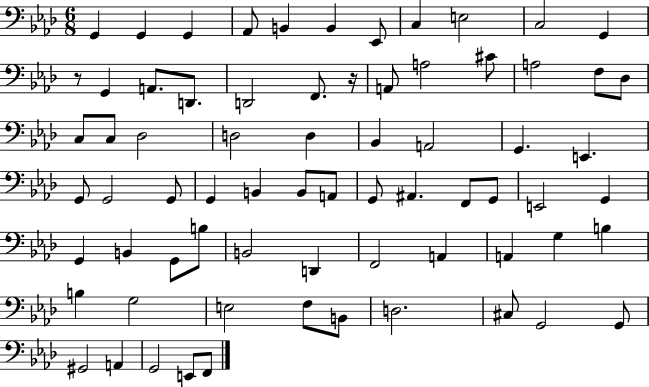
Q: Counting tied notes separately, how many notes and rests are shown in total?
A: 71